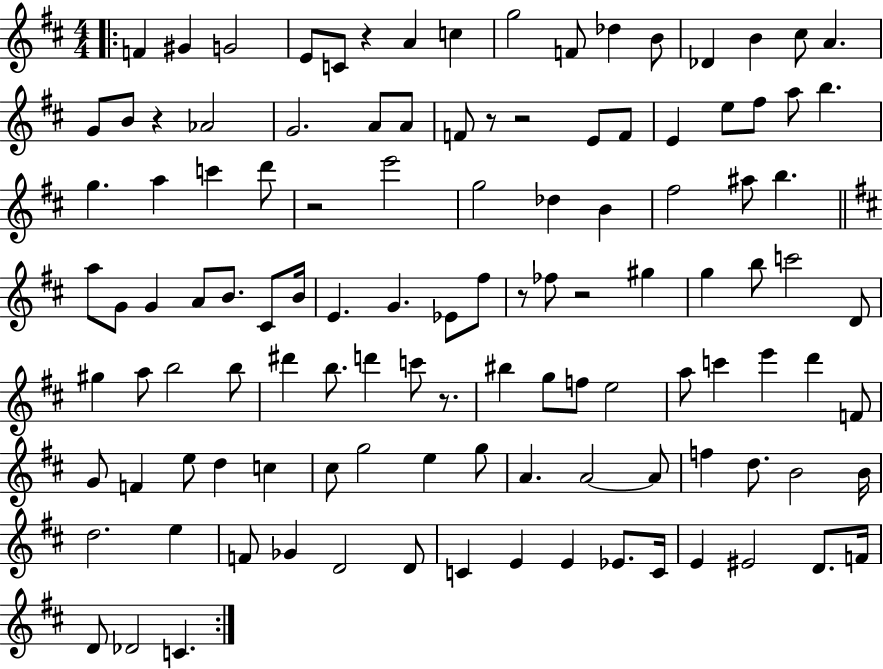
F4/q G#4/q G4/h E4/e C4/e R/q A4/q C5/q G5/h F4/e Db5/q B4/e Db4/q B4/q C#5/e A4/q. G4/e B4/e R/q Ab4/h G4/h. A4/e A4/e F4/e R/e R/h E4/e F4/e E4/q E5/e F#5/e A5/e B5/q. G5/q. A5/q C6/q D6/e R/h E6/h G5/h Db5/q B4/q F#5/h A#5/e B5/q. A5/e G4/e G4/q A4/e B4/e. C#4/e B4/s E4/q. G4/q. Eb4/e F#5/e R/e Fb5/e R/h G#5/q G5/q B5/e C6/h D4/e G#5/q A5/e B5/h B5/e D#6/q B5/e. D6/q C6/e R/e. B#5/q G5/e F5/e E5/h A5/e C6/q E6/q D6/q F4/e G4/e F4/q E5/e D5/q C5/q C#5/e G5/h E5/q G5/e A4/q. A4/h A4/e F5/q D5/e. B4/h B4/s D5/h. E5/q F4/e Gb4/q D4/h D4/e C4/q E4/q E4/q Eb4/e. C4/s E4/q E#4/h D4/e. F4/s D4/e Db4/h C4/q.